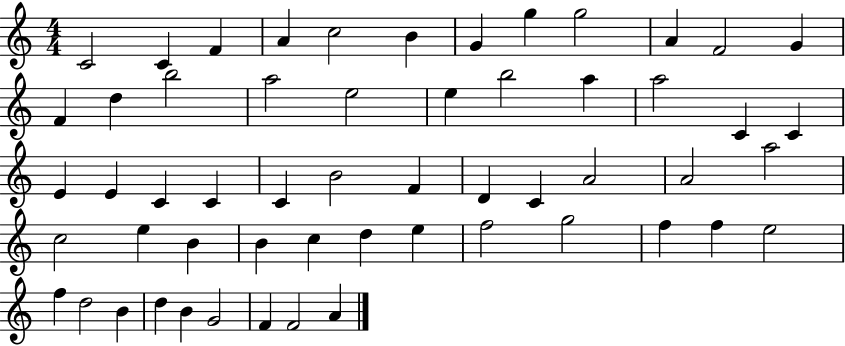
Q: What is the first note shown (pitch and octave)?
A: C4